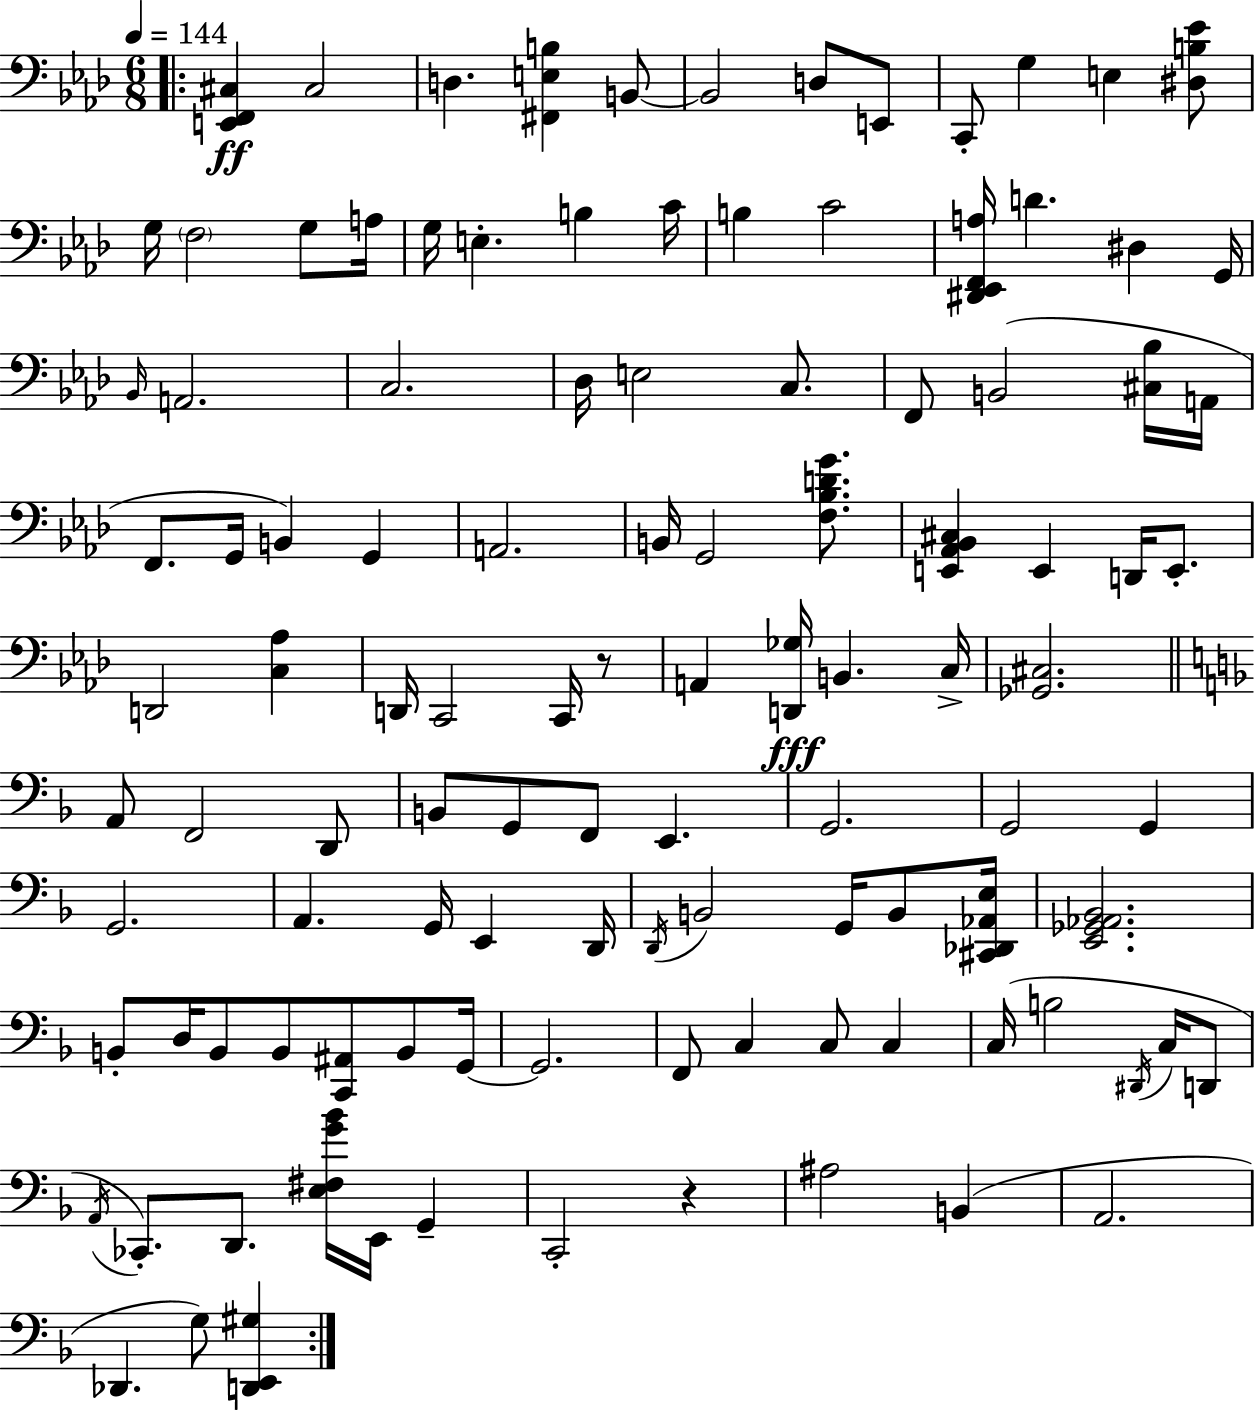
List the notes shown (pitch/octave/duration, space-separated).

[E2,F2,C#3]/q C#3/h D3/q. [F#2,E3,B3]/q B2/e B2/h D3/e E2/e C2/e G3/q E3/q [D#3,B3,Eb4]/e G3/s F3/h G3/e A3/s G3/s E3/q. B3/q C4/s B3/q C4/h [D#2,Eb2,F2,A3]/s D4/q. D#3/q G2/s {Bb2/s} A2/h. C3/h. Db3/s E3/h C3/e. F2/e B2/h [C#3,Bb3]/s A2/s F2/e. G2/s B2/q G2/q A2/h. B2/s G2/h [F3,Bb3,D4,G4]/e. [E2,Ab2,Bb2,C#3]/q E2/q D2/s E2/e. D2/h [C3,Ab3]/q D2/s C2/h C2/s R/e A2/q [D2,Gb3]/s B2/q. C3/s [Gb2,C#3]/h. A2/e F2/h D2/e B2/e G2/e F2/e E2/q. G2/h. G2/h G2/q G2/h. A2/q. G2/s E2/q D2/s {D2/s} B2/h G2/s B2/e [C#2,Db2,Ab2,E3]/s [E2,Gb2,Ab2,Bb2]/h. B2/e D3/s B2/e B2/e [C2,A#2]/e B2/e G2/s G2/h. F2/e C3/q C3/e C3/q C3/s B3/h {D#2/s} C3/s D2/e {A2/s} Cb2/e. D2/e. [E3,F#3,G4,Bb4]/s E2/s G2/q C2/h R/q A#3/h B2/q A2/h. Db2/q. G3/e [D2,E2,G#3]/q